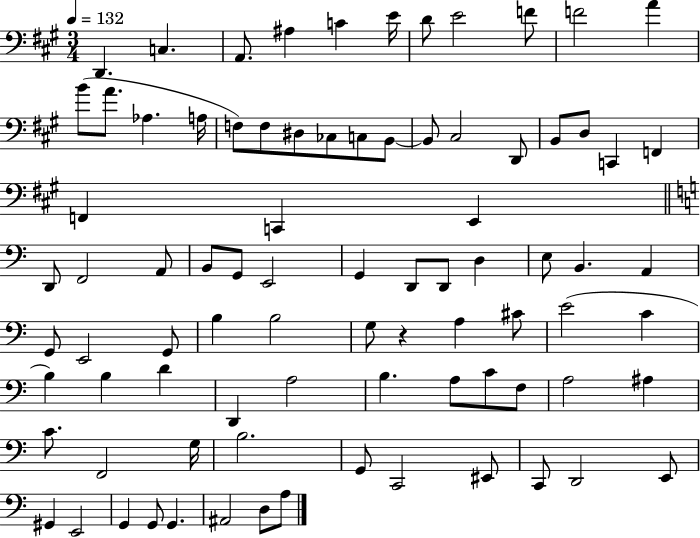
X:1
T:
M:3/4
L:1/8
Q:1/4=132
K:A clef=bass
D,,3 =C,3 | A,,3/2 ^A,2 =C2 E/2 | D E4 =F | =F4 A2 |
(B A3/2 _A,3 =A,/2 | =F,) =F, ^D, _C, =C, B,,- | B,, C,4 D,, | B,, D, =C,,2 =F,,2 |
=F,,2 =C,,2 E,,2 ||
K:Am clef=bass
D,, F,,4 A,, | B,, G,, E,,4 | G,,2 D,, D,, D,2 | E, B,,3 A,,2 |
G,, E,,4 G,, | B,2 B,4 | G, z2 A,2 ^C | (E4 C2 |
B,2) B,2 D2 | D,,2 A,4 | B,3 A, C F, | A,4 ^A,2 |
C3/2 F,,4 G,/2 | B,6 | G,, C,,4 ^E,, | C,, D,,4 E,, |
^G,,2 E,,4 | G,,2 G,, G,,3 | ^A,,4 D, =A, |]